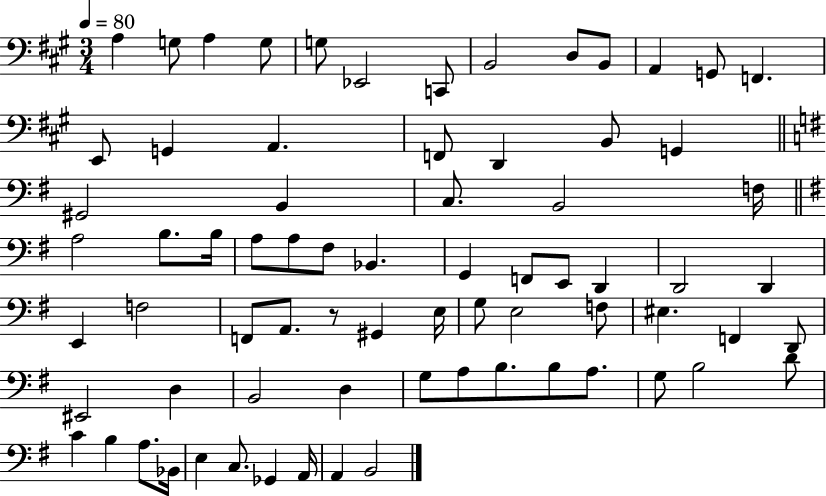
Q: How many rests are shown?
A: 1